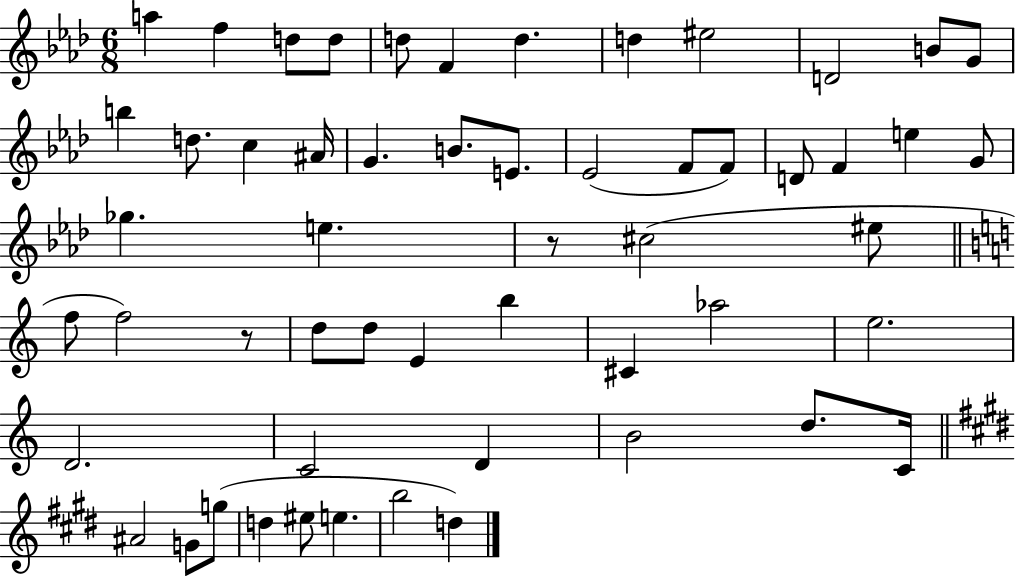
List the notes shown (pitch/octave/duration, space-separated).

A5/q F5/q D5/e D5/e D5/e F4/q D5/q. D5/q E#5/h D4/h B4/e G4/e B5/q D5/e. C5/q A#4/s G4/q. B4/e. E4/e. Eb4/h F4/e F4/e D4/e F4/q E5/q G4/e Gb5/q. E5/q. R/e C#5/h E#5/e F5/e F5/h R/e D5/e D5/e E4/q B5/q C#4/q Ab5/h E5/h. D4/h. C4/h D4/q B4/h D5/e. C4/s A#4/h G4/e G5/e D5/q E#5/e E5/q. B5/h D5/q